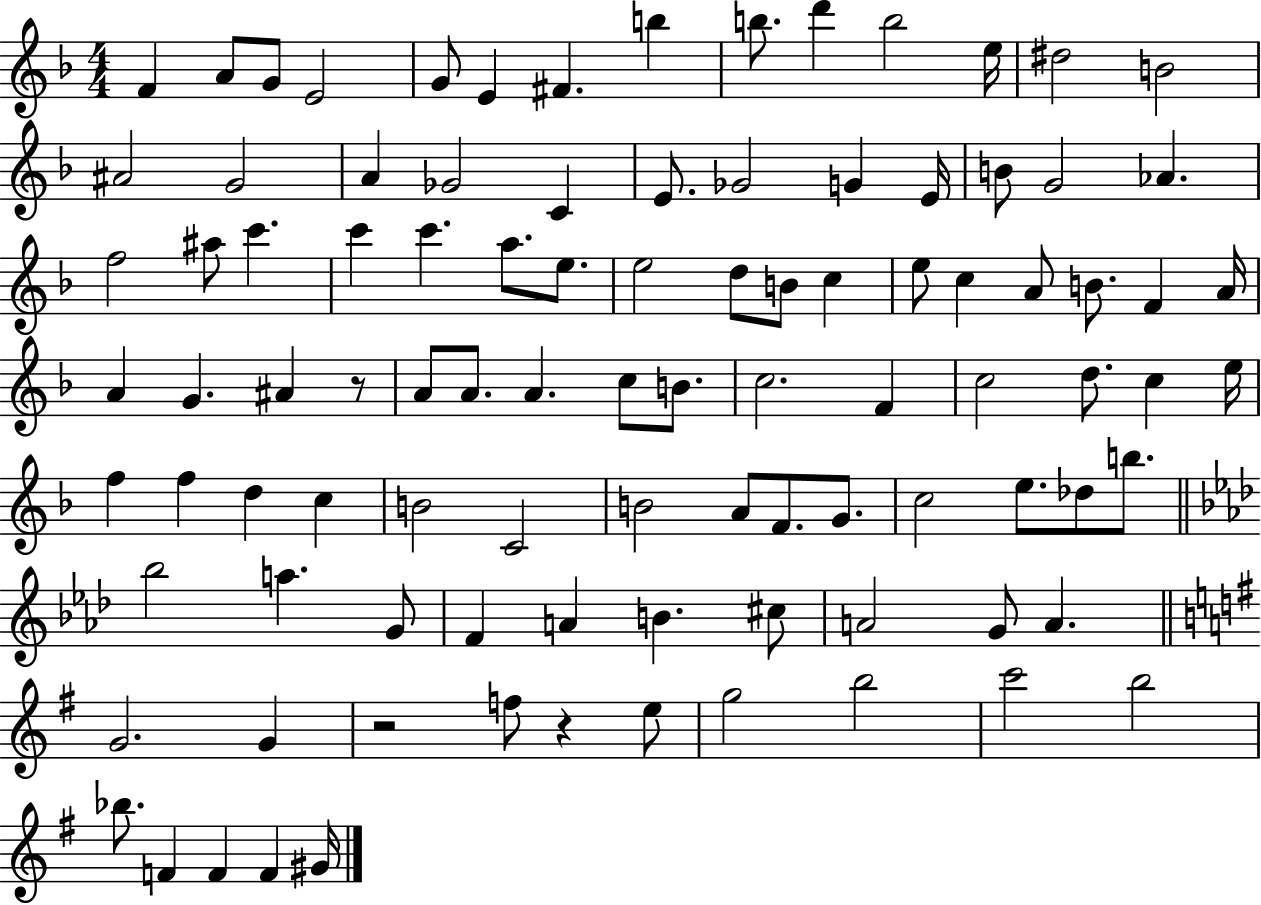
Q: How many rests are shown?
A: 3